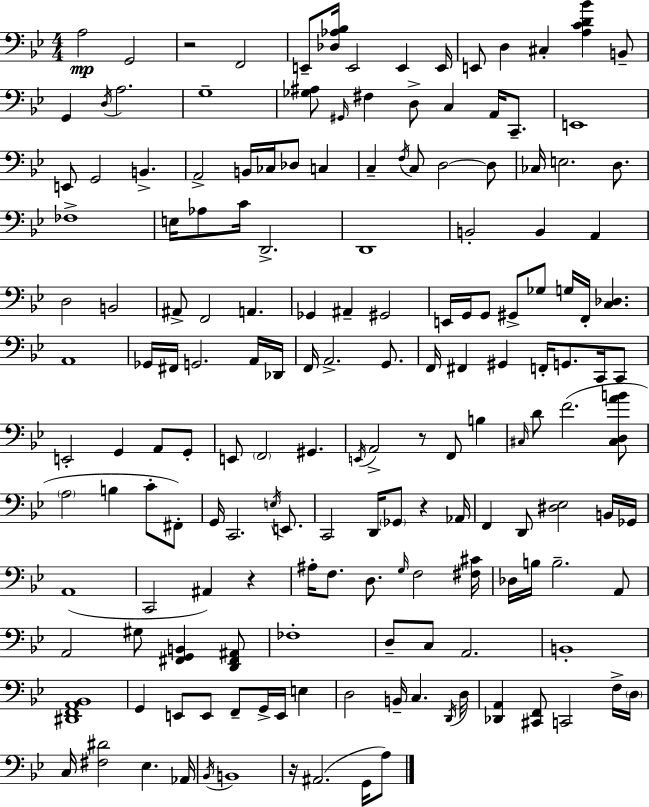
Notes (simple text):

A3/h G2/h R/h F2/h E2/e [Db3,Ab3,Bb3]/s E2/h E2/q E2/s E2/e D3/q C#3/q [A3,C4,D4,Bb4]/q B2/e G2/q {D3/s} A3/h. G3/w [Gb3,A#3]/e {G#2/s} F#3/q D3/e C3/q A2/s C2/e. E2/w E2/e G2/h B2/q. A2/h B2/s Cb3/s Db3/e C3/q C3/q {F3/s} C3/e D3/h D3/e Cb3/s E3/h. D3/e. Fb3/w E3/s Ab3/e C4/s D2/h. D2/w B2/h B2/q A2/q D3/h B2/h A#2/e F2/h A2/q. Gb2/q A#2/q G#2/h E2/s G2/s G2/e G#2/e Gb3/e G3/s F2/s [C3,Db3]/q. A2/w Gb2/s F#2/s G2/h. A2/s Db2/s F2/s A2/h. G2/e. F2/s F#2/q G#2/q F2/s G2/e. C2/s C2/e E2/h G2/q A2/e G2/e E2/e F2/h G#2/q. {E2/s} A2/h R/e F2/e B3/q {C#3/s} D4/e F4/h. [C#3,D3,A4,B4]/e A3/h B3/q C4/e F#2/e G2/s C2/h. {E3/s} E2/e. C2/h D2/s Gb2/e R/q Ab2/s F2/q D2/e [D#3,Eb3]/h B2/s Gb2/s A2/w C2/h A#2/q R/q A#3/s F3/e. D3/e. {G3/s} F3/h [F#3,C#4]/s Db3/s B3/s B3/h. A2/e A2/h G#3/e [F#2,G2,B2]/q [D2,F#2,A#2]/e Fb3/w D3/e C3/e A2/h. B2/w [D#2,F2,A2,Bb2]/w G2/q E2/e E2/e F2/e G2/s E2/s E3/q D3/h B2/s C3/q. {D2/s} D3/s [Db2,A2]/q [C#2,F2]/e C2/h F3/s D3/s C3/s [F#3,D#4]/h Eb3/q. Ab2/s {Bb2/s} B2/w R/s A#2/h. G2/s A3/e